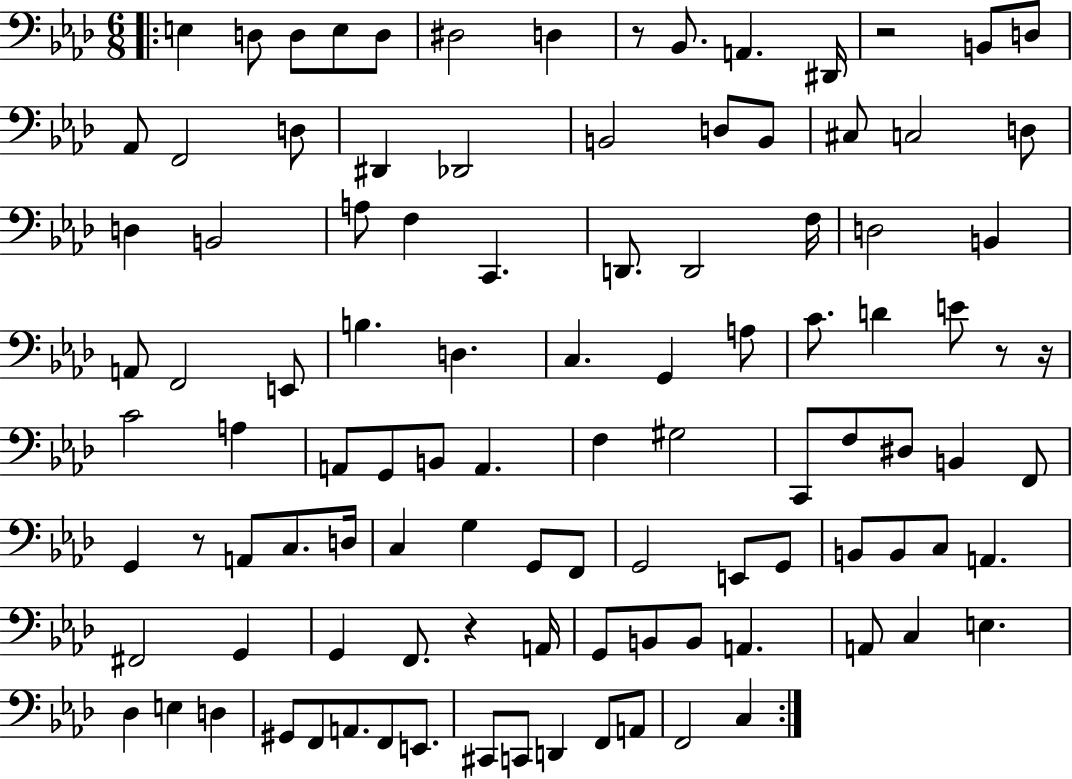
{
  \clef bass
  \numericTimeSignature
  \time 6/8
  \key aes \major
  \repeat volta 2 { \bar ".|:" e4 d8 d8 e8 d8 | dis2 d4 | r8 bes,8. a,4. dis,16 | r2 b,8 d8 | \break aes,8 f,2 d8 | dis,4 des,2 | b,2 d8 b,8 | cis8 c2 d8 | \break d4 b,2 | a8 f4 c,4. | d,8. d,2 f16 | d2 b,4 | \break a,8 f,2 e,8 | b4. d4. | c4. g,4 a8 | c'8. d'4 e'8 r8 r16 | \break c'2 a4 | a,8 g,8 b,8 a,4. | f4 gis2 | c,8 f8 dis8 b,4 f,8 | \break g,4 r8 a,8 c8. d16 | c4 g4 g,8 f,8 | g,2 e,8 g,8 | b,8 b,8 c8 a,4. | \break fis,2 g,4 | g,4 f,8. r4 a,16 | g,8 b,8 b,8 a,4. | a,8 c4 e4. | \break des4 e4 d4 | gis,8 f,8 a,8. f,8 e,8. | cis,8 c,8 d,4 f,8 a,8 | f,2 c4 | \break }
}